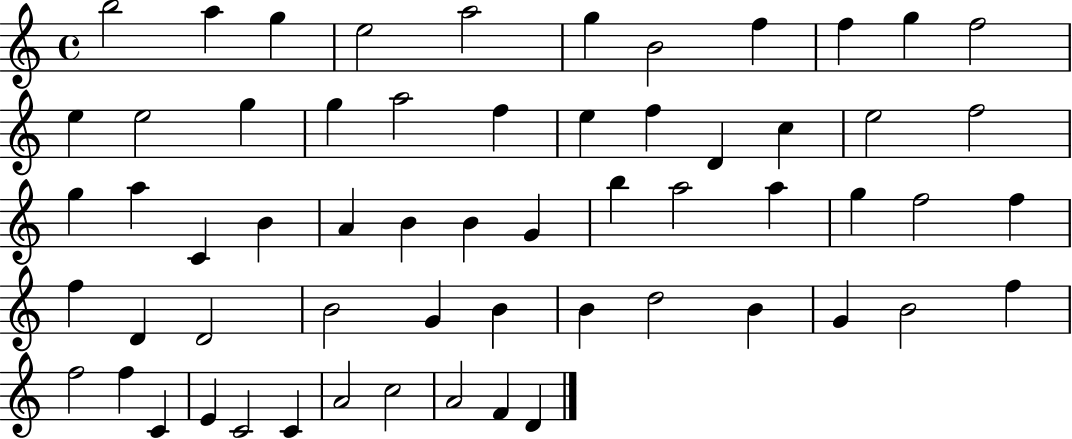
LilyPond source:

{
  \clef treble
  \time 4/4
  \defaultTimeSignature
  \key c \major
  b''2 a''4 g''4 | e''2 a''2 | g''4 b'2 f''4 | f''4 g''4 f''2 | \break e''4 e''2 g''4 | g''4 a''2 f''4 | e''4 f''4 d'4 c''4 | e''2 f''2 | \break g''4 a''4 c'4 b'4 | a'4 b'4 b'4 g'4 | b''4 a''2 a''4 | g''4 f''2 f''4 | \break f''4 d'4 d'2 | b'2 g'4 b'4 | b'4 d''2 b'4 | g'4 b'2 f''4 | \break f''2 f''4 c'4 | e'4 c'2 c'4 | a'2 c''2 | a'2 f'4 d'4 | \break \bar "|."
}